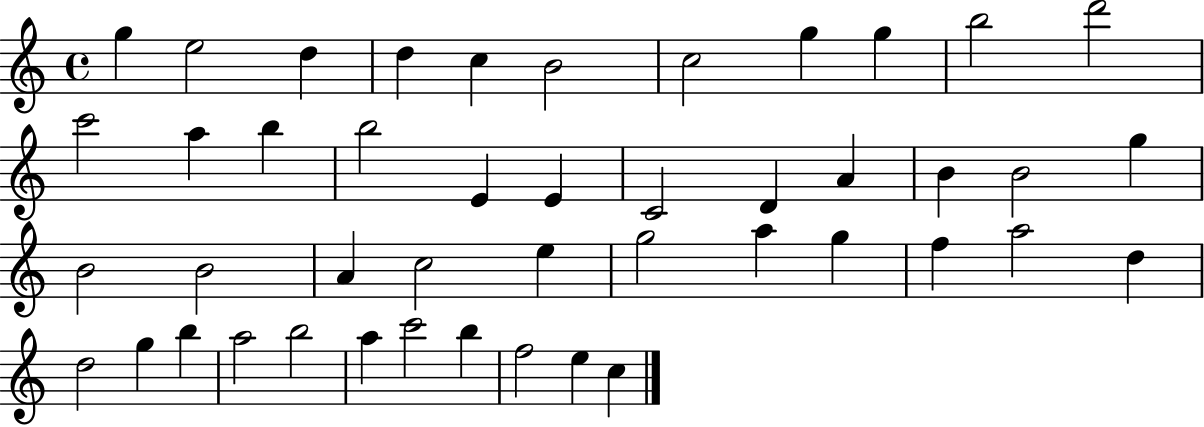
G5/q E5/h D5/q D5/q C5/q B4/h C5/h G5/q G5/q B5/h D6/h C6/h A5/q B5/q B5/h E4/q E4/q C4/h D4/q A4/q B4/q B4/h G5/q B4/h B4/h A4/q C5/h E5/q G5/h A5/q G5/q F5/q A5/h D5/q D5/h G5/q B5/q A5/h B5/h A5/q C6/h B5/q F5/h E5/q C5/q